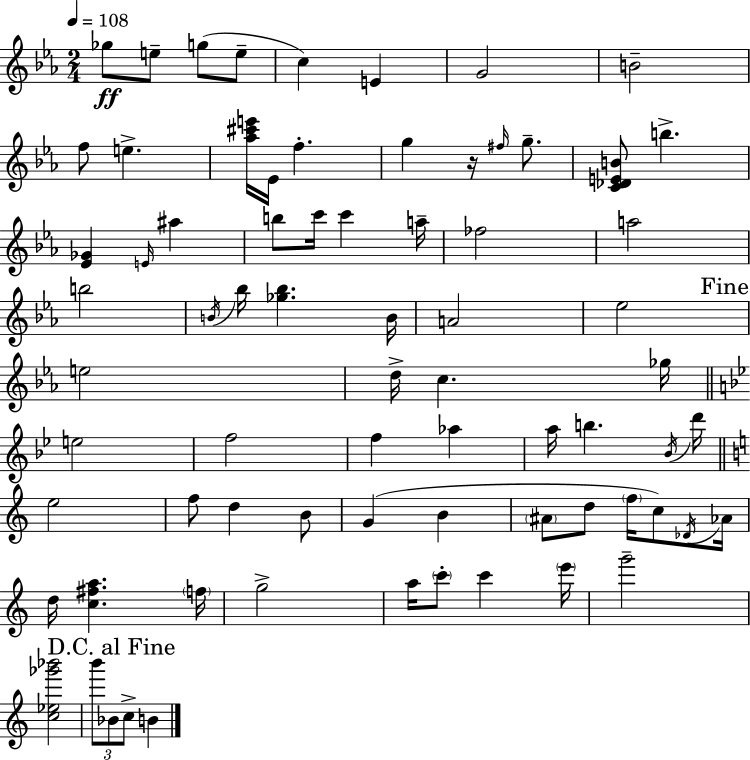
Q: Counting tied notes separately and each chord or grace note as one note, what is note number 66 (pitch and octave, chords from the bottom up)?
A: E6